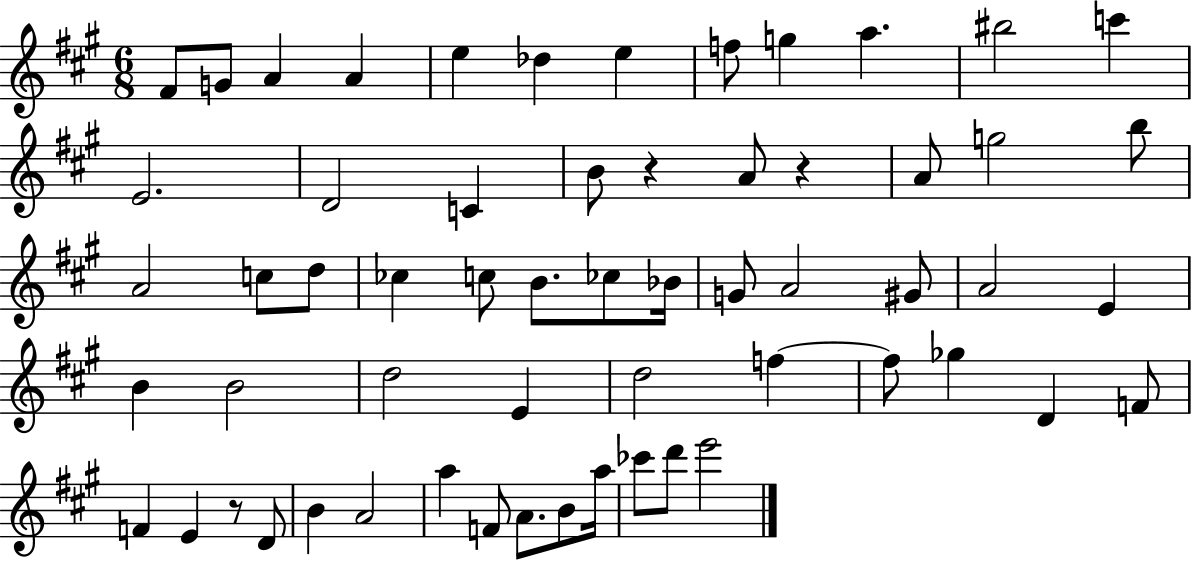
F#4/e G4/e A4/q A4/q E5/q Db5/q E5/q F5/e G5/q A5/q. B#5/h C6/q E4/h. D4/h C4/q B4/e R/q A4/e R/q A4/e G5/h B5/e A4/h C5/e D5/e Cb5/q C5/e B4/e. Cb5/e Bb4/s G4/e A4/h G#4/e A4/h E4/q B4/q B4/h D5/h E4/q D5/h F5/q F5/e Gb5/q D4/q F4/e F4/q E4/q R/e D4/e B4/q A4/h A5/q F4/e A4/e. B4/e A5/s Cb6/e D6/e E6/h